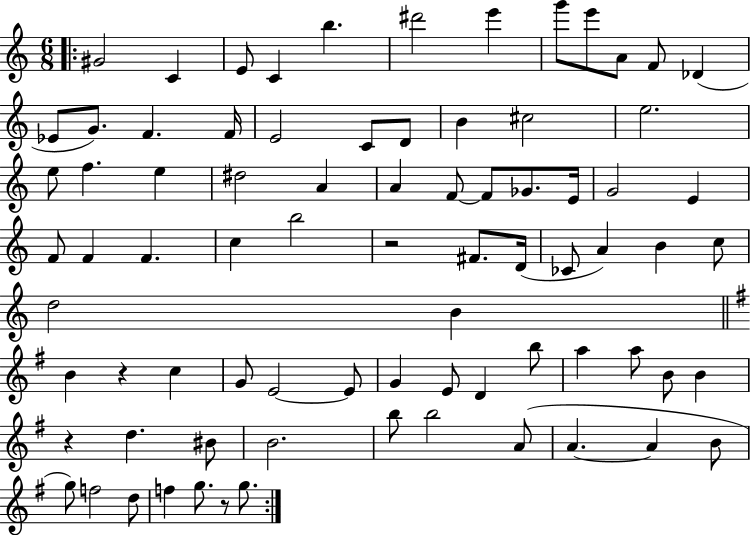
{
  \clef treble
  \numericTimeSignature
  \time 6/8
  \key c \major
  \repeat volta 2 { \bar ".|:" gis'2 c'4 | e'8 c'4 b''4. | dis'''2 e'''4 | g'''8 e'''8 a'8 f'8 des'4( | \break ees'8 g'8.) f'4. f'16 | e'2 c'8 d'8 | b'4 cis''2 | e''2. | \break e''8 f''4. e''4 | dis''2 a'4 | a'4 f'8~ f'8 ges'8. e'16 | g'2 e'4 | \break f'8 f'4 f'4. | c''4 b''2 | r2 fis'8. d'16( | ces'8 a'4) b'4 c''8 | \break d''2 b'4 | \bar "||" \break \key e \minor b'4 r4 c''4 | g'8 e'2~ e'8 | g'4 e'8 d'4 b''8 | a''4 a''8 b'8 b'4 | \break r4 d''4. bis'8 | b'2. | b''8 b''2 a'8( | a'4.~ a'4 b'8 | \break g''8) f''2 d''8 | f''4 g''8. r8 g''8. | }
}